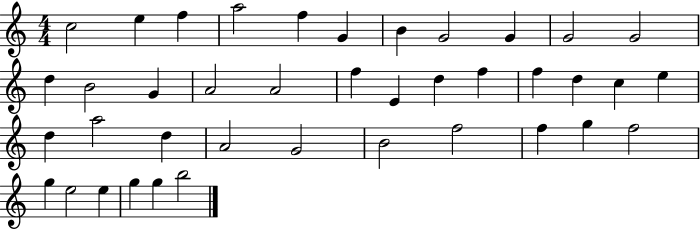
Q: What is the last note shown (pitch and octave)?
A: B5